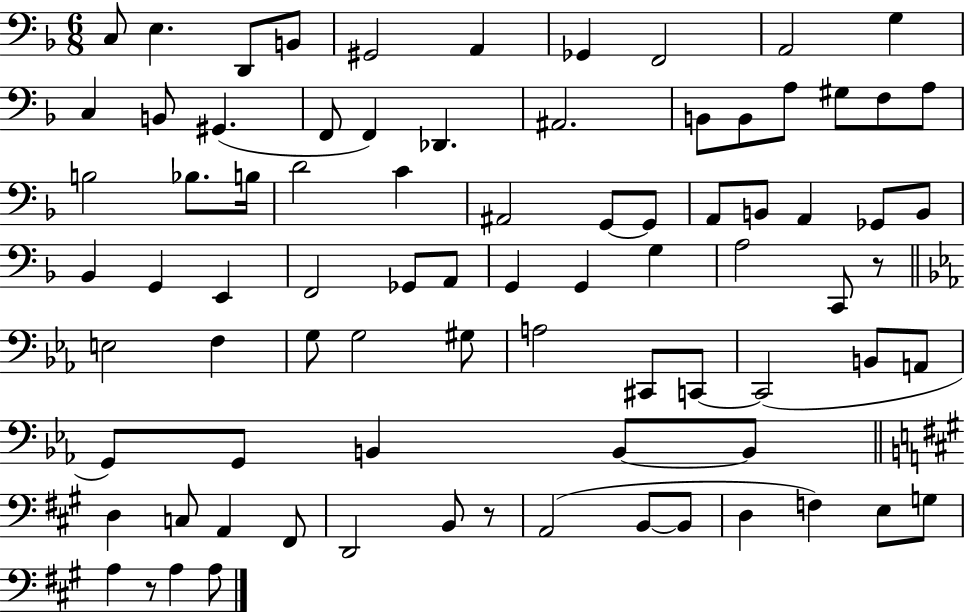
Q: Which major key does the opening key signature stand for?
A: F major